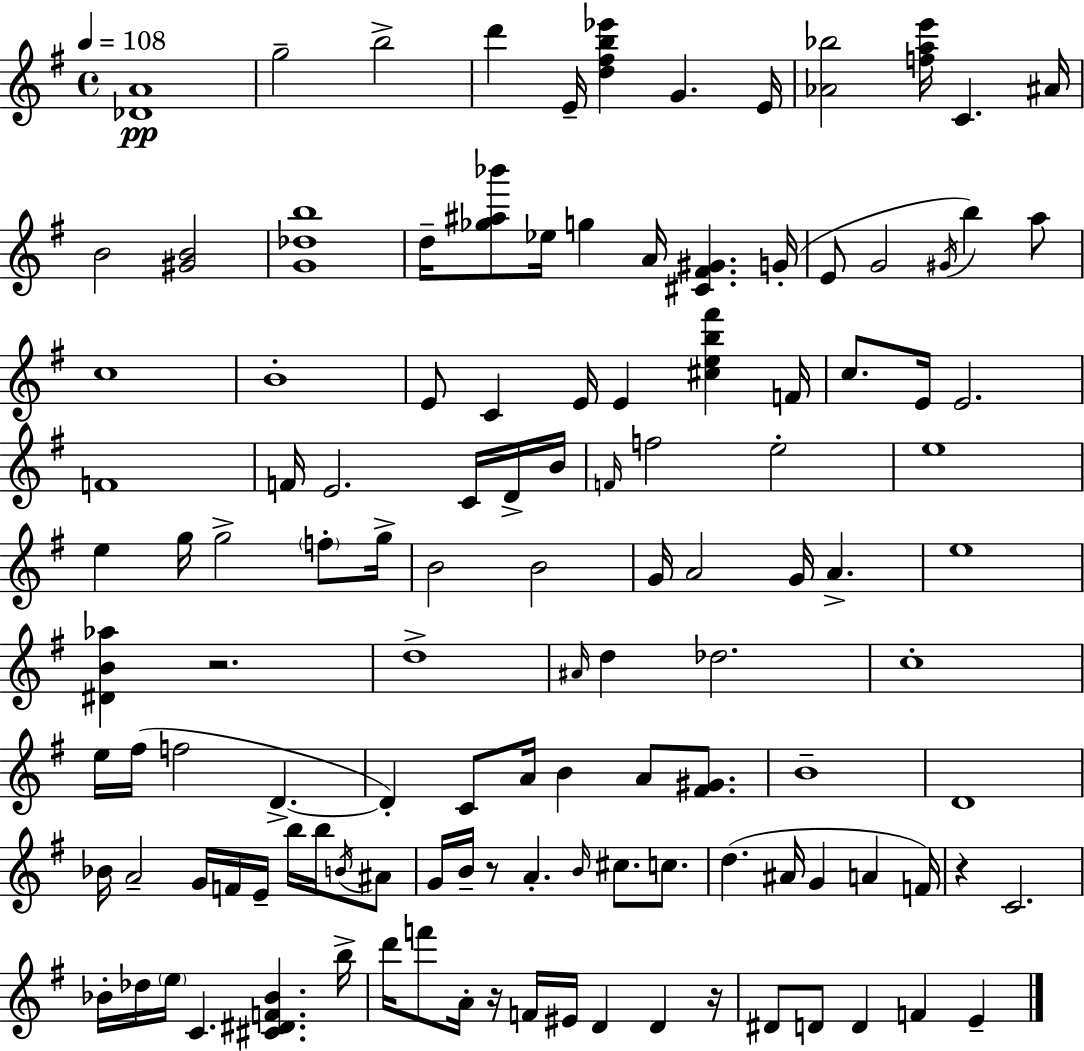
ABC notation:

X:1
T:
M:C
L:1/8
Q:1/4=108
K:G
!pp![_DA]8 | !tenuto!g4 !accent!b4 | d'2 !tenuto!E/2 [dfb_e']2 G3 =E/2 | [_A_b]4 [=f=ae']/2 C3 ^A/2 |
B4 [^GB]4 | [G_db]8 | !tenuto!d/2 [_g^a_b'] _e/2 =g2 =A/2 [^CF^G]3 (.=G/2 | E G4 {/^G/2} b2) a |
c8 | .B8 | E C2 E/2 E2 [^cebf']2 =F/2 | c3/2 E/2 E6 |
=F8 | =F/2 E6 C/2 !accent!D/2 B/2 | {=F/2} =f4 .e4 | e8 |
e2 g/2 !accent!g4 .=f !accent!g/2 | B4 B4 | G/2 A4 G/2 !accent!A3 | e8 |
[^DB_a]2 z6 | !accent!d8 | {^A/2} d2 _d6 | .c8 |
e/2 (f/2 =f4 !accent!D3- | .D2) C A/2 B2 A [F^G]3/2 | !tenuto!B8 | D8 |
_B/2 !tenuto!A4 G/2 =F/2 !tenuto!E/2 =b/2 =b/2 {/=B/2} ^A | G/2 !tenuto!B/2 z .A3 {B/2} ^c3/2 =c3/2 | (d3 ^A/2 G2 =A2 =F/2) | z2 C6 |
._B/2 _d/2 e/2 C3 [^C^D=F_B]3 !accent!=b/2 | d'/2 =f' .A/2 z/2 =F/2 ^E/2 D2 D2 z/2 | ^D =D =D2 =F2 !tenuto!E2 |]